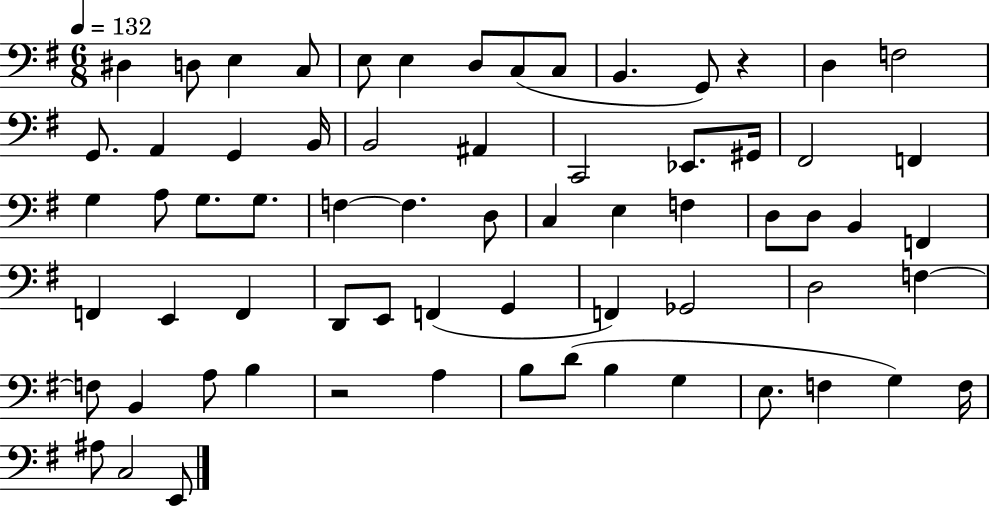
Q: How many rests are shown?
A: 2